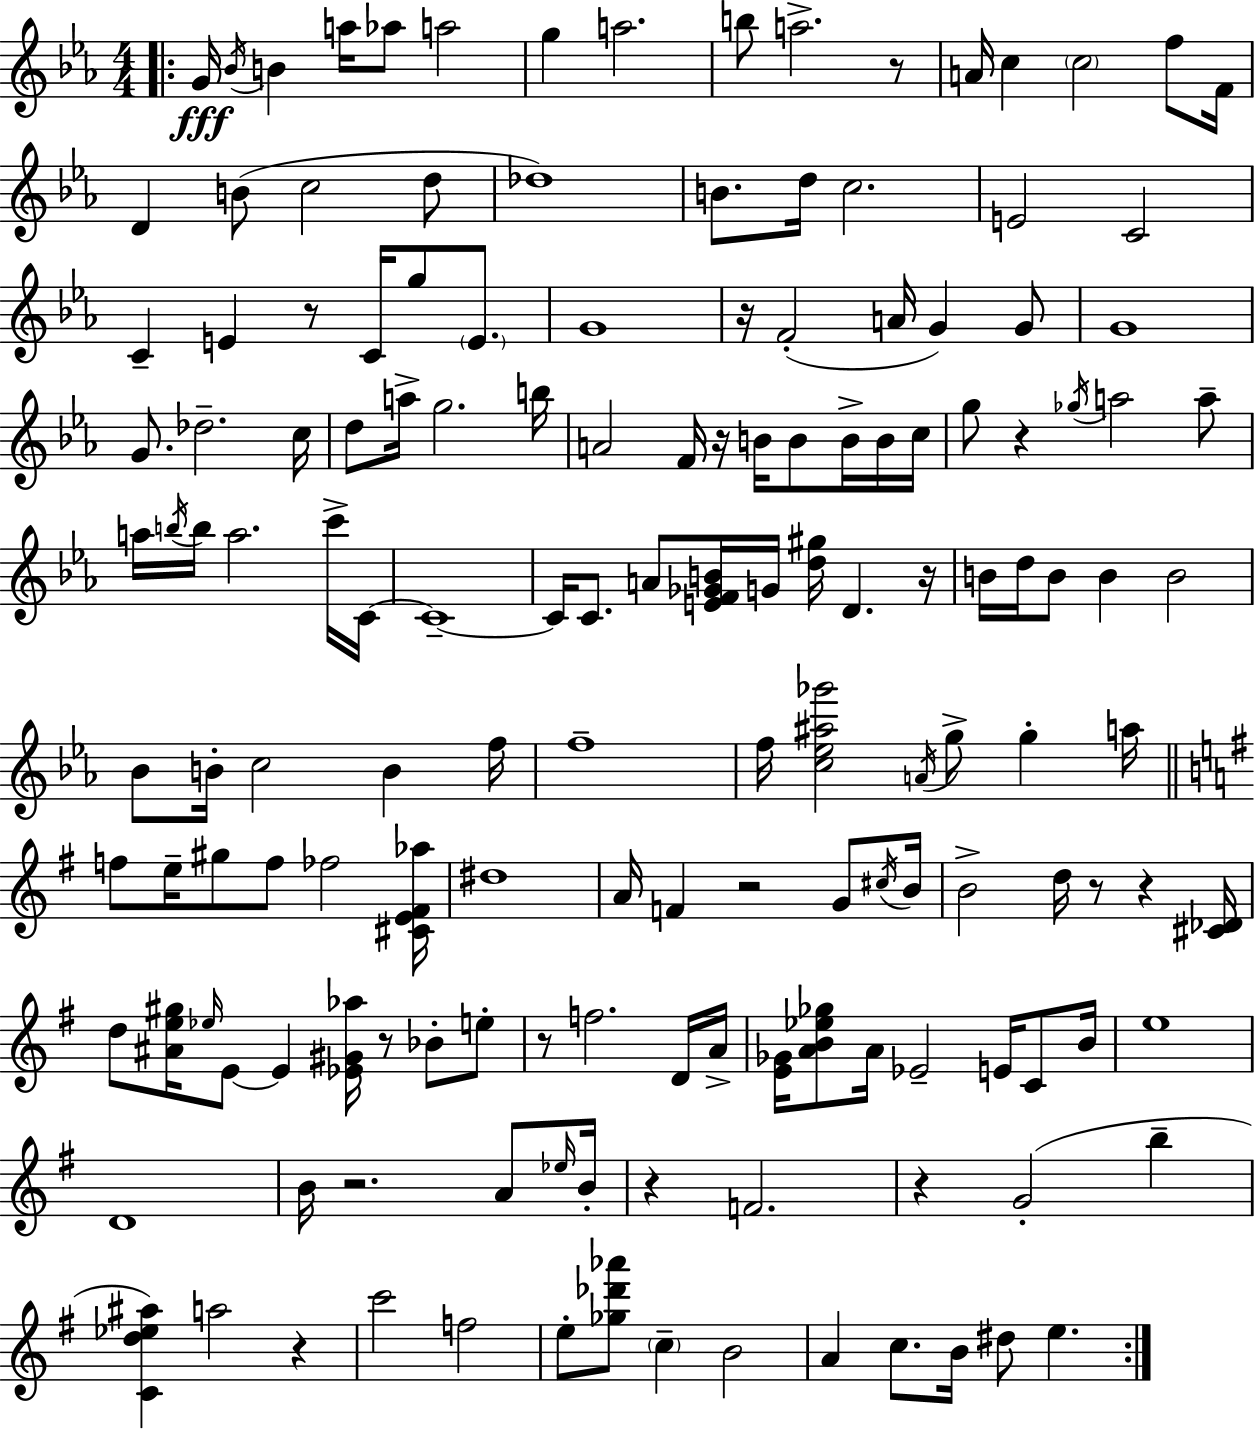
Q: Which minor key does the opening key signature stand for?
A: C minor